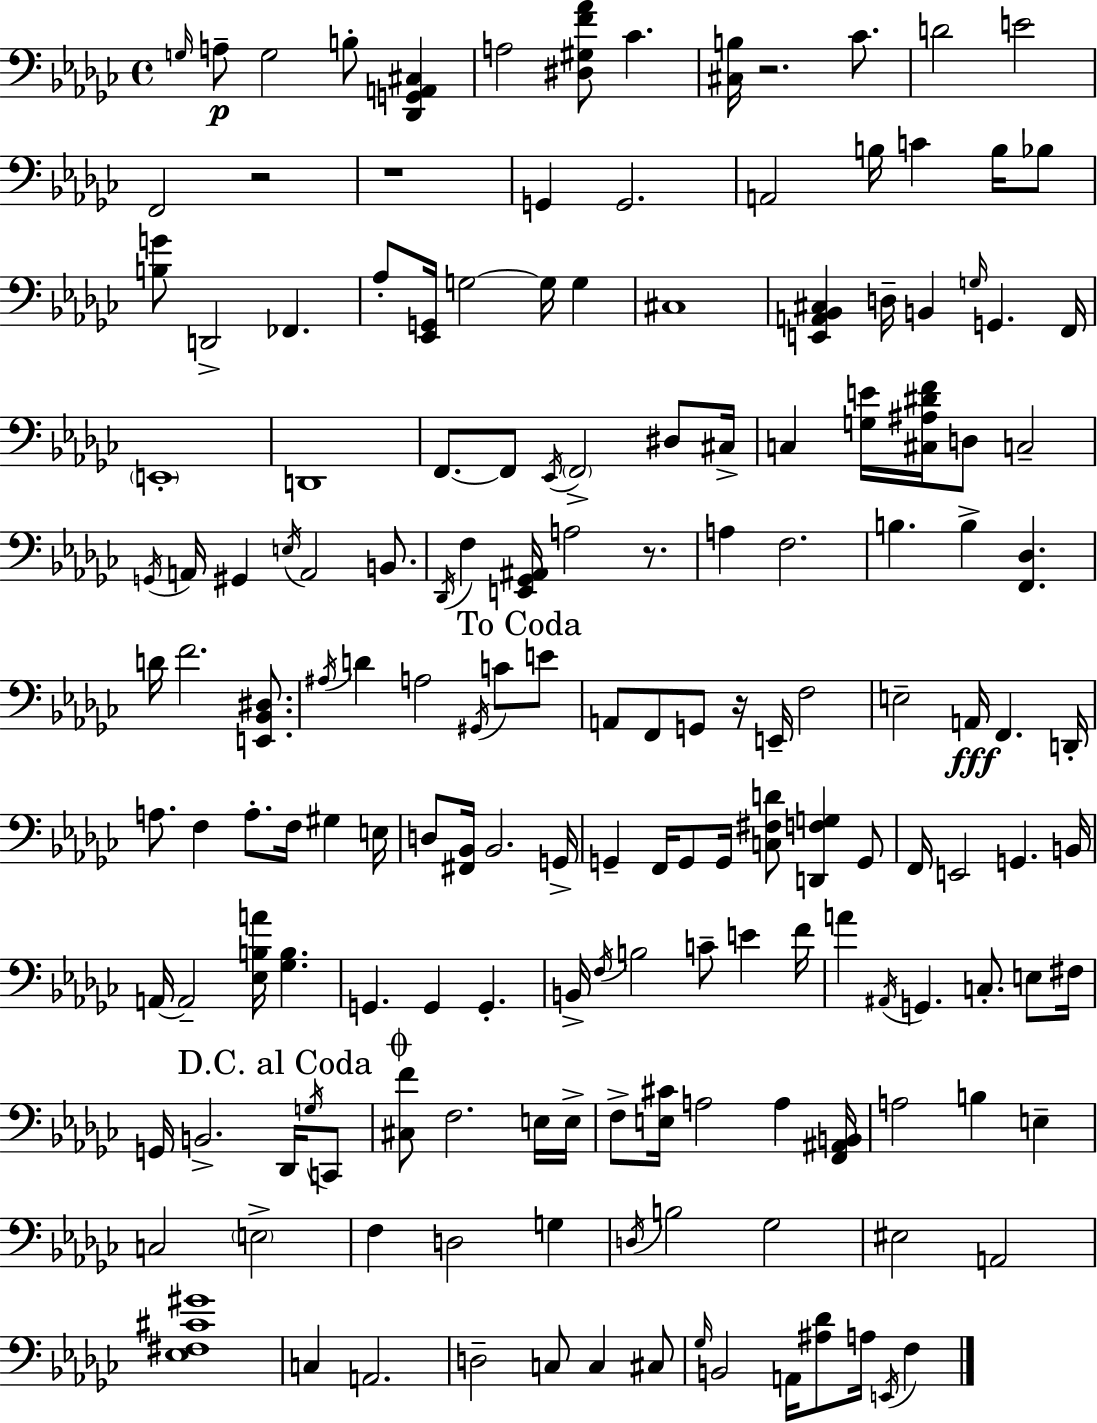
{
  \clef bass
  \time 4/4
  \defaultTimeSignature
  \key ees \minor
  \grace { g16 }\p a8-- g2 b8-. <des, g, a, cis>4 | a2 <dis gis f' aes'>8 ces'4. | <cis b>16 r2. ces'8. | d'2 e'2 | \break f,2 r2 | r1 | g,4 g,2. | a,2 b16 c'4 b16 bes8 | \break <b g'>8 d,2-> fes,4. | aes8-. <ees, g,>16 g2~ g16 g4 | cis1 | <e, a, bes, cis>4 d16-- b,4 \grace { g16 } g,4. f,16 | \break \parenthesize e,1-. | d,1 | f,8.~ f,8 \acciaccatura { ees,16 } \parenthesize f,2-> dis8 cis16-> | c4 <g e'>16 <cis ais dis' f'>16 d8 c2-- | \break \acciaccatura { g,16 } a,16 gis,4 \acciaccatura { e16 } a,2 b,8. | \acciaccatura { des,16 } f4 <e, ges, ais,>16 a2 r8. | a4 f2. | b4. b4-> <f, des>4. | \break d'16 f'2. <e, bes, dis>8. | \acciaccatura { ais16 } d'4 a2 \acciaccatura { gis,16 } c'8 e'8 | \once \override Score.RehearsalMark.break-visibility = #begin-of-line-invisible \once \override Score.RehearsalMark.self-alignment-X = #RIGHT \mark "To Coda" a,8 f,8 g,8 r16 e,16-- f2 | e2-- a,16\fff f,4. d,16-. | \break a8. f4 a8.-. f16 gis4 e16 | d8 <fis, bes,>16 bes,2. g,16-> | g,4-- f,16 g,8 g,16 <c fis d'>8 <d, f g>4 g,8 | f,16 e,2 g,4. b,16 | \break a,16~ a,2-- <ees b a'>16 <ges b>4. | g,4. g,4 g,4.-. | b,16-> \acciaccatura { f16 } b2 c'8-- e'4 f'16 | a'4 \acciaccatura { ais,16 } g,4. c8.-. e8 fis16 | \break g,16 b,2.-> des,16 \acciaccatura { g16 } c,8 | \once \override Score.RehearsalMark.break-visibility = #begin-of-line-invisible \once \override Score.RehearsalMark.self-alignment-X = #RIGHT \mark "D.C. al Coda" <>^\markup { \musicglyph "scripts.coda" } <cis f'>8 f2. e16 e16-> | f8-> <e cis'>16 a2 a4 <f, ais, b,>16 | a2 b4 e4-- | \break c2 \parenthesize e2-> | f4 d2 g4 | \acciaccatura { d16 } b2 ges2 | eis2 a,2 | \break <ees fis cis' gis'>1 | c4 a,2. | d2-- c8 c4 cis8 | \grace { ges16 } b,2 a,16 <ais des'>8 a16 \acciaccatura { e,16 } f4 | \break \bar "|."
}